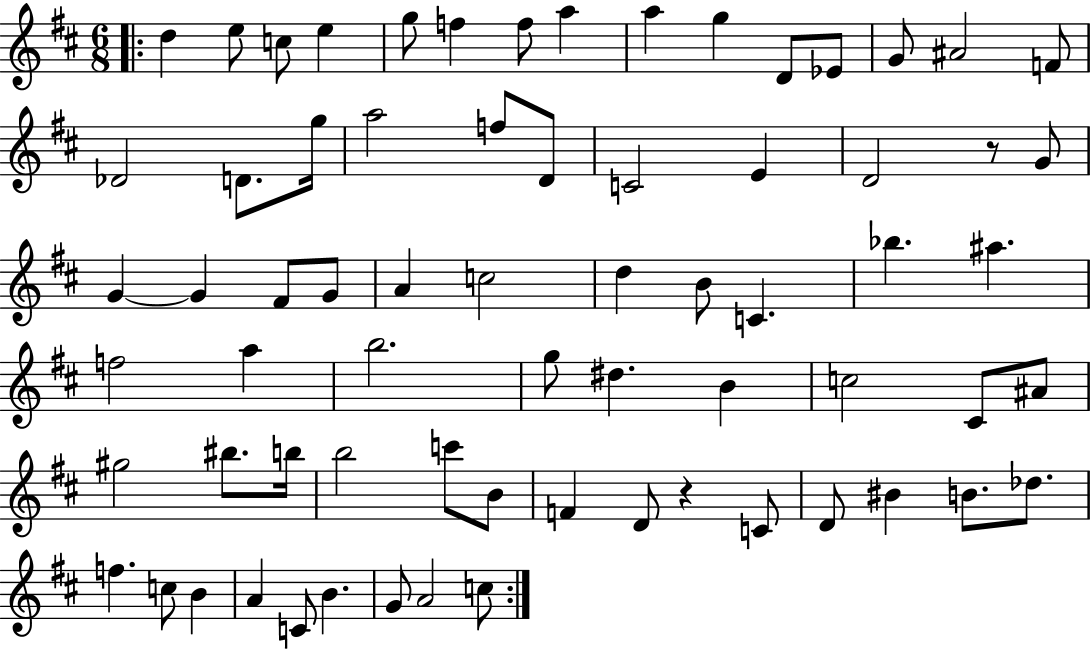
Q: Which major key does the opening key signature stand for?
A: D major